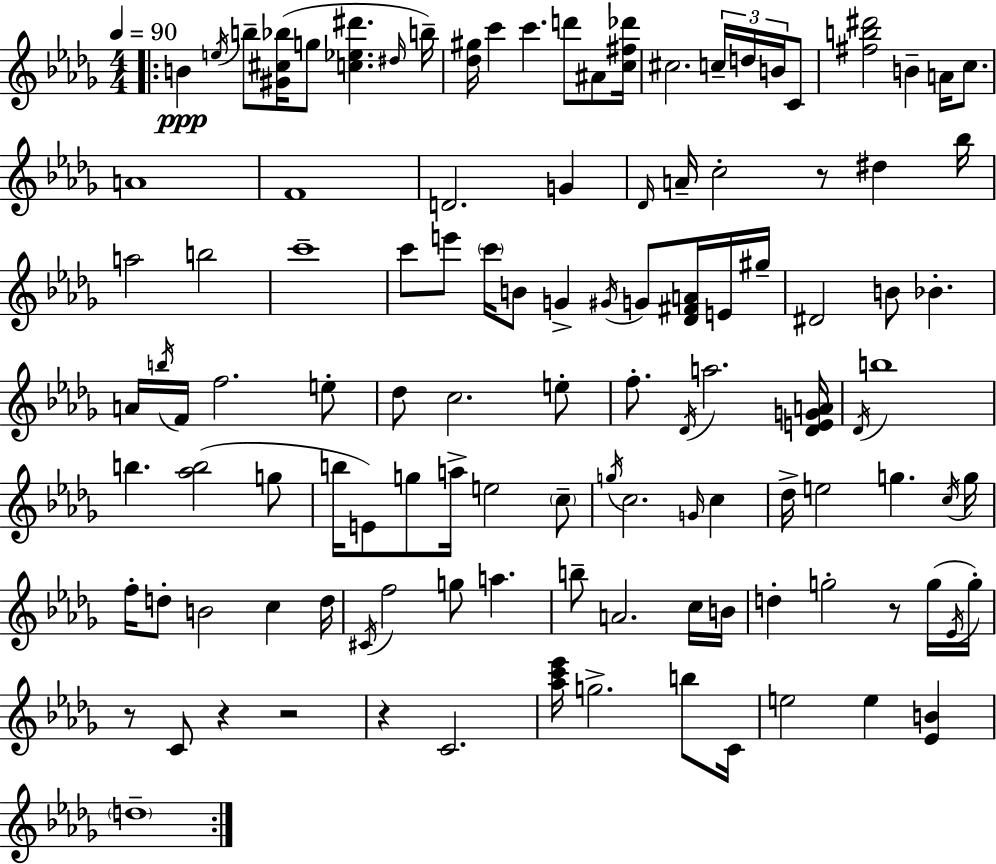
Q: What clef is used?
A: treble